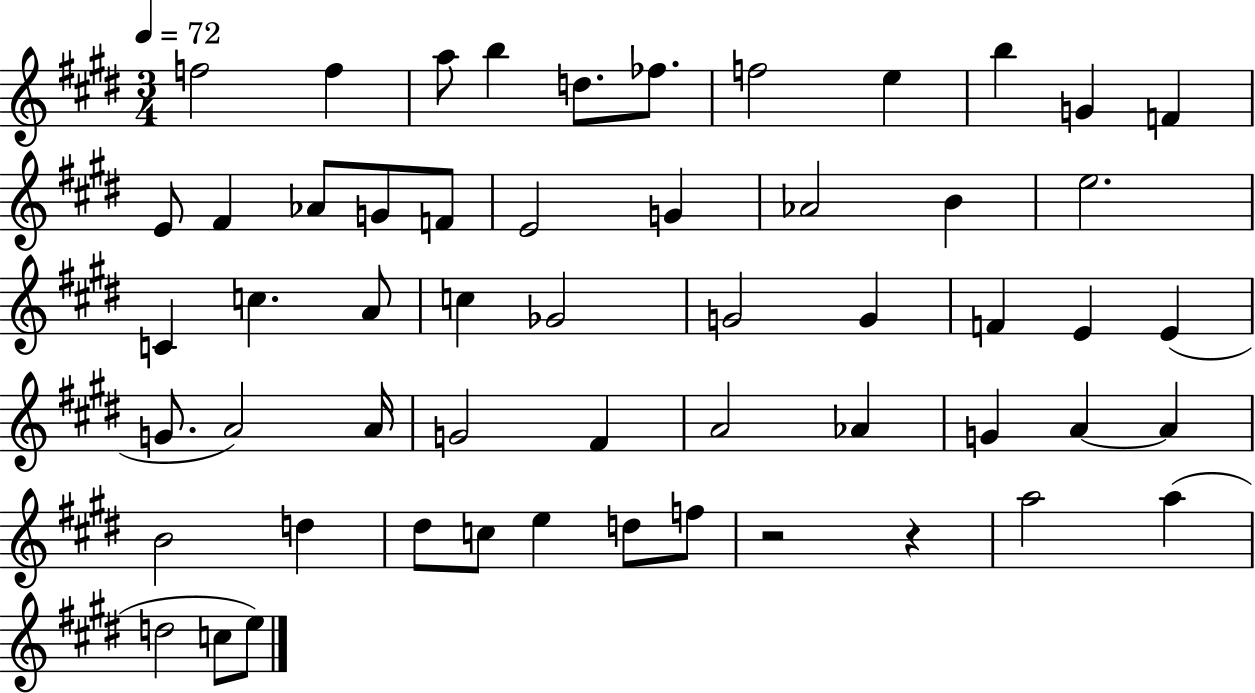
{
  \clef treble
  \numericTimeSignature
  \time 3/4
  \key e \major
  \tempo 4 = 72
  f''2 f''4 | a''8 b''4 d''8. fes''8. | f''2 e''4 | b''4 g'4 f'4 | \break e'8 fis'4 aes'8 g'8 f'8 | e'2 g'4 | aes'2 b'4 | e''2. | \break c'4 c''4. a'8 | c''4 ges'2 | g'2 g'4 | f'4 e'4 e'4( | \break g'8. a'2) a'16 | g'2 fis'4 | a'2 aes'4 | g'4 a'4~ a'4 | \break b'2 d''4 | dis''8 c''8 e''4 d''8 f''8 | r2 r4 | a''2 a''4( | \break d''2 c''8 e''8) | \bar "|."
}